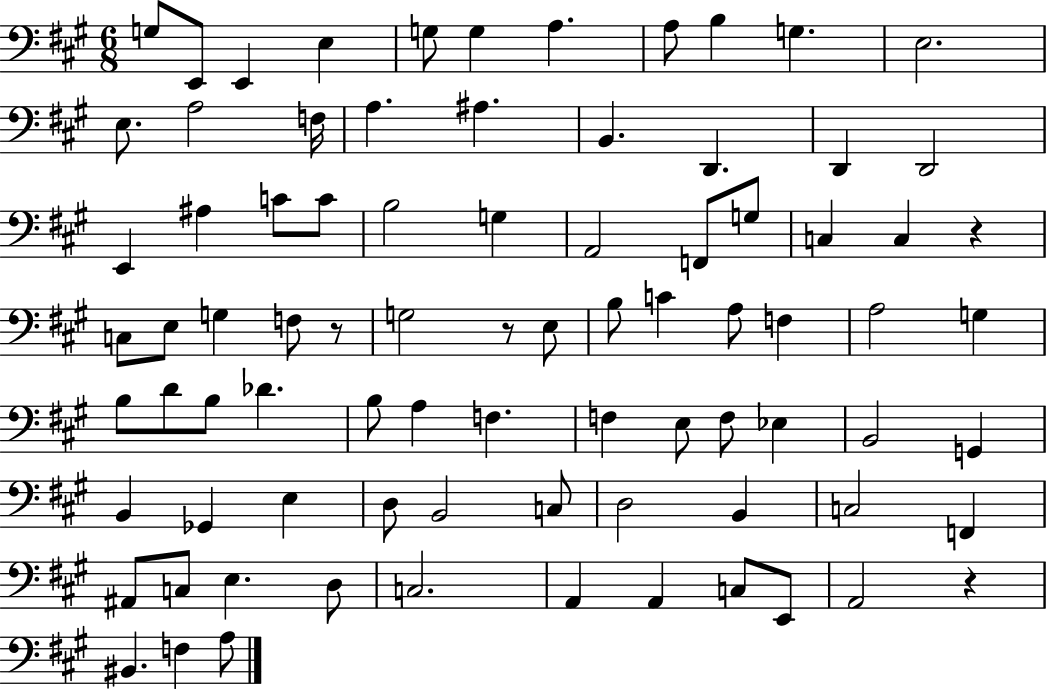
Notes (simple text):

G3/e E2/e E2/q E3/q G3/e G3/q A3/q. A3/e B3/q G3/q. E3/h. E3/e. A3/h F3/s A3/q. A#3/q. B2/q. D2/q. D2/q D2/h E2/q A#3/q C4/e C4/e B3/h G3/q A2/h F2/e G3/e C3/q C3/q R/q C3/e E3/e G3/q F3/e R/e G3/h R/e E3/e B3/e C4/q A3/e F3/q A3/h G3/q B3/e D4/e B3/e Db4/q. B3/e A3/q F3/q. F3/q E3/e F3/e Eb3/q B2/h G2/q B2/q Gb2/q E3/q D3/e B2/h C3/e D3/h B2/q C3/h F2/q A#2/e C3/e E3/q. D3/e C3/h. A2/q A2/q C3/e E2/e A2/h R/q B#2/q. F3/q A3/e